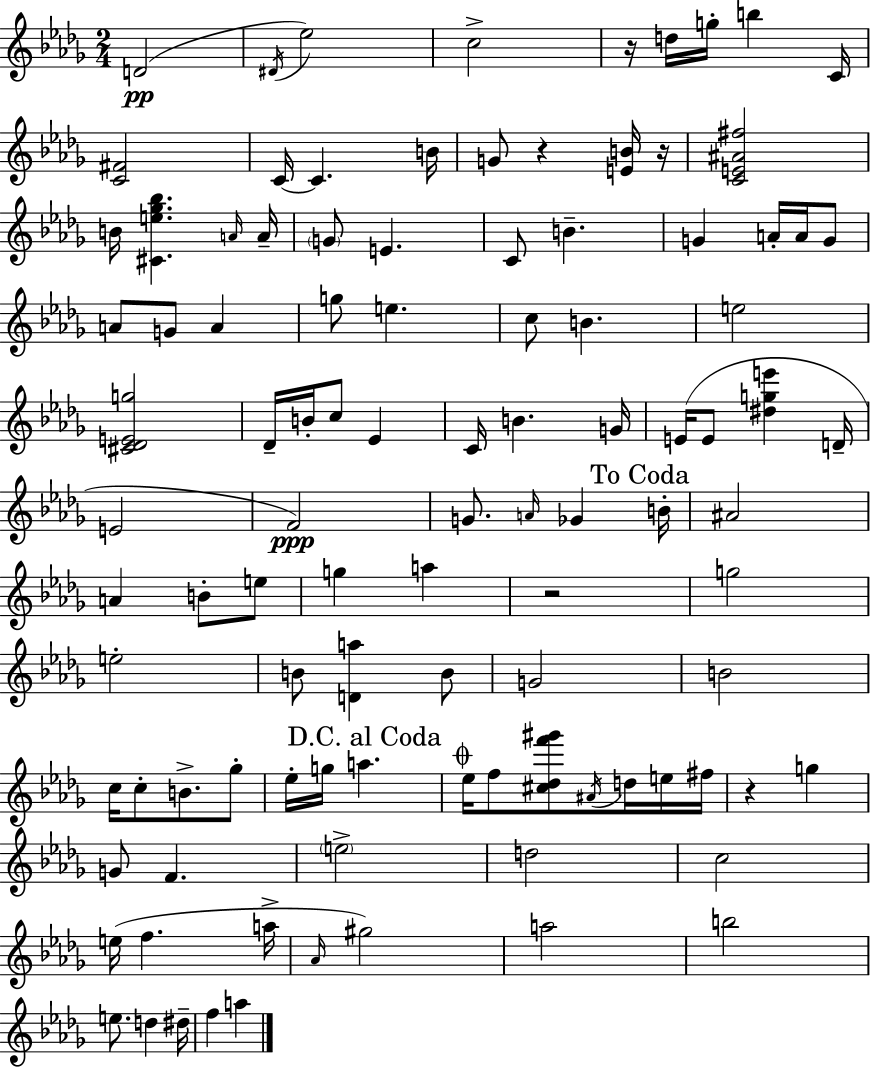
{
  \clef treble
  \numericTimeSignature
  \time 2/4
  \key bes \minor
  d'2(\pp | \acciaccatura { dis'16 } ees''2) | c''2-> | r16 d''16 g''16-. b''4 c'16 | \break <c' fis'>2 | c'16~ c'4. b'16 | g'8 r4 <e' b'>16 r16 | <c' e' ais' fis''>2 | \break b'16 <cis' e'' ges'' bes''>4. \grace { a'16 } a'16-- | \parenthesize g'8 e'4. | c'8 b'4.-- | g'4 a'16-. a'16 g'8 | \break a'8 g'8 a'4 | g''8 e''4. | c''8 b'4. | e''2 | \break <cis' des' e' g''>2 | des'16-- b'16-. c''8 ees'4 | c'16 b'4. g'16 | e'16( e'8 <dis'' g'' e'''>4 d'16-- | \break e'2 | f'2\ppp) | g'8. \grace { a'16 } ges'4 b'16-. | \once \override Score.RehearsalMark.break-visibility = #begin-of-line-invisible \once \override Score.RehearsalMark.self-alignment-X = #RIGHT \mark "To Coda" ais'2 | \break a'4 b'8-. e''8 | g''4 a''4 | r2 | g''2 | \break e''2-. | b'8 <d' a''>4 b'8 | g'2 | b'2 | \break c''16 c''8-. b'8.-> ges''8-. | ees''16-. g''16 a''4. | \once \override Score.RehearsalMark.break-visibility = #begin-of-line-invisible \once \override Score.RehearsalMark.self-alignment-X = #RIGHT \mark "D.C. al Coda" <>^\markup { \musicglyph "scripts.coda" } ees''16 f''8 <cis'' des'' f''' gis'''>8 \acciaccatura { ais'16 } d''16 e''16 fis''16 | r4 g''4 | \break g'8 f'4. | \parenthesize e''2-> | d''2 | c''2 | \break e''16( f''4. a''16-> | \grace { aes'16 } gis''2) | a''2 | b''2 | \break e''8. d''4 dis''16-- | f''4 a''4 | \bar "|."
}